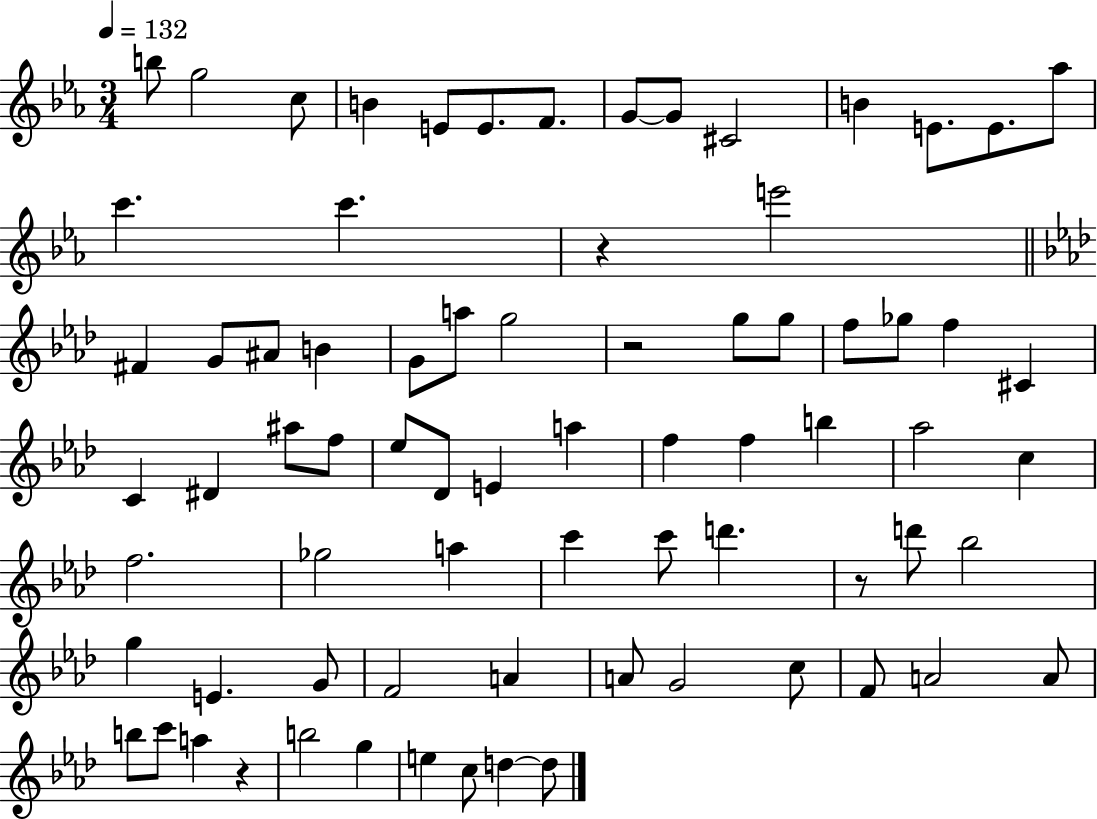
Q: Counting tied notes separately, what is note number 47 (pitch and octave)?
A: C6